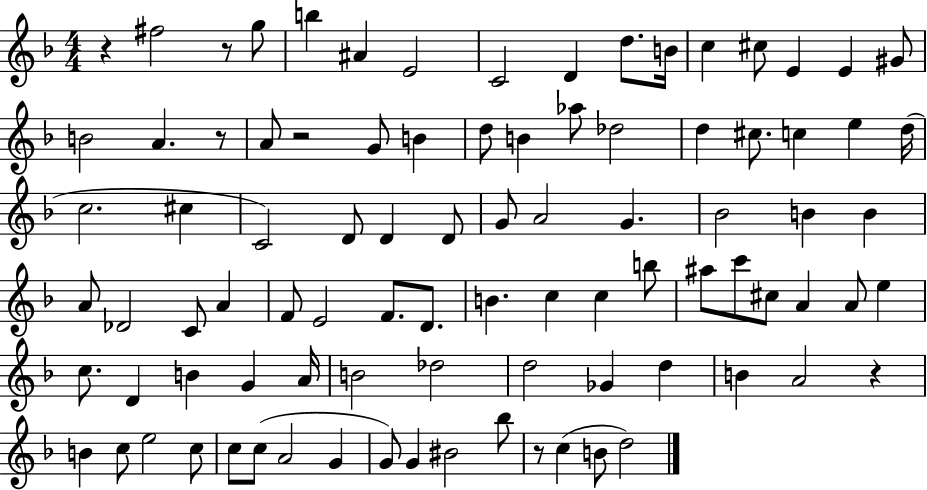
X:1
T:
M:4/4
L:1/8
K:F
z2 ^f4 z g | =b2 ^A2 E4 | C4 D2 d3/2 =B/2 | c2 ^c E2 E2 ^G |
=B4 A3 z | A z4 G =B2 | d =B2 _a _d4 | d2 ^c3/2 =c2 e2 (d/2 |
c6 ^c2 | C4) D D2 D | G A4 G3 | B4 =B2 =B2 |
A _D4 C A2 | F E4 F3/2 D3/2 | =B3 c2 c2 =b | ^a c' ^c =A2 =A e2 |
c3/2 D2 =B2 G2 A/2 | =B4 _d4 | d4 _G2 d2 | =B2 A4 z2 |
=B2 c e4 c | c (c A4 G2 | G) G2 ^B4 _b | z (c2 =B d4) |]